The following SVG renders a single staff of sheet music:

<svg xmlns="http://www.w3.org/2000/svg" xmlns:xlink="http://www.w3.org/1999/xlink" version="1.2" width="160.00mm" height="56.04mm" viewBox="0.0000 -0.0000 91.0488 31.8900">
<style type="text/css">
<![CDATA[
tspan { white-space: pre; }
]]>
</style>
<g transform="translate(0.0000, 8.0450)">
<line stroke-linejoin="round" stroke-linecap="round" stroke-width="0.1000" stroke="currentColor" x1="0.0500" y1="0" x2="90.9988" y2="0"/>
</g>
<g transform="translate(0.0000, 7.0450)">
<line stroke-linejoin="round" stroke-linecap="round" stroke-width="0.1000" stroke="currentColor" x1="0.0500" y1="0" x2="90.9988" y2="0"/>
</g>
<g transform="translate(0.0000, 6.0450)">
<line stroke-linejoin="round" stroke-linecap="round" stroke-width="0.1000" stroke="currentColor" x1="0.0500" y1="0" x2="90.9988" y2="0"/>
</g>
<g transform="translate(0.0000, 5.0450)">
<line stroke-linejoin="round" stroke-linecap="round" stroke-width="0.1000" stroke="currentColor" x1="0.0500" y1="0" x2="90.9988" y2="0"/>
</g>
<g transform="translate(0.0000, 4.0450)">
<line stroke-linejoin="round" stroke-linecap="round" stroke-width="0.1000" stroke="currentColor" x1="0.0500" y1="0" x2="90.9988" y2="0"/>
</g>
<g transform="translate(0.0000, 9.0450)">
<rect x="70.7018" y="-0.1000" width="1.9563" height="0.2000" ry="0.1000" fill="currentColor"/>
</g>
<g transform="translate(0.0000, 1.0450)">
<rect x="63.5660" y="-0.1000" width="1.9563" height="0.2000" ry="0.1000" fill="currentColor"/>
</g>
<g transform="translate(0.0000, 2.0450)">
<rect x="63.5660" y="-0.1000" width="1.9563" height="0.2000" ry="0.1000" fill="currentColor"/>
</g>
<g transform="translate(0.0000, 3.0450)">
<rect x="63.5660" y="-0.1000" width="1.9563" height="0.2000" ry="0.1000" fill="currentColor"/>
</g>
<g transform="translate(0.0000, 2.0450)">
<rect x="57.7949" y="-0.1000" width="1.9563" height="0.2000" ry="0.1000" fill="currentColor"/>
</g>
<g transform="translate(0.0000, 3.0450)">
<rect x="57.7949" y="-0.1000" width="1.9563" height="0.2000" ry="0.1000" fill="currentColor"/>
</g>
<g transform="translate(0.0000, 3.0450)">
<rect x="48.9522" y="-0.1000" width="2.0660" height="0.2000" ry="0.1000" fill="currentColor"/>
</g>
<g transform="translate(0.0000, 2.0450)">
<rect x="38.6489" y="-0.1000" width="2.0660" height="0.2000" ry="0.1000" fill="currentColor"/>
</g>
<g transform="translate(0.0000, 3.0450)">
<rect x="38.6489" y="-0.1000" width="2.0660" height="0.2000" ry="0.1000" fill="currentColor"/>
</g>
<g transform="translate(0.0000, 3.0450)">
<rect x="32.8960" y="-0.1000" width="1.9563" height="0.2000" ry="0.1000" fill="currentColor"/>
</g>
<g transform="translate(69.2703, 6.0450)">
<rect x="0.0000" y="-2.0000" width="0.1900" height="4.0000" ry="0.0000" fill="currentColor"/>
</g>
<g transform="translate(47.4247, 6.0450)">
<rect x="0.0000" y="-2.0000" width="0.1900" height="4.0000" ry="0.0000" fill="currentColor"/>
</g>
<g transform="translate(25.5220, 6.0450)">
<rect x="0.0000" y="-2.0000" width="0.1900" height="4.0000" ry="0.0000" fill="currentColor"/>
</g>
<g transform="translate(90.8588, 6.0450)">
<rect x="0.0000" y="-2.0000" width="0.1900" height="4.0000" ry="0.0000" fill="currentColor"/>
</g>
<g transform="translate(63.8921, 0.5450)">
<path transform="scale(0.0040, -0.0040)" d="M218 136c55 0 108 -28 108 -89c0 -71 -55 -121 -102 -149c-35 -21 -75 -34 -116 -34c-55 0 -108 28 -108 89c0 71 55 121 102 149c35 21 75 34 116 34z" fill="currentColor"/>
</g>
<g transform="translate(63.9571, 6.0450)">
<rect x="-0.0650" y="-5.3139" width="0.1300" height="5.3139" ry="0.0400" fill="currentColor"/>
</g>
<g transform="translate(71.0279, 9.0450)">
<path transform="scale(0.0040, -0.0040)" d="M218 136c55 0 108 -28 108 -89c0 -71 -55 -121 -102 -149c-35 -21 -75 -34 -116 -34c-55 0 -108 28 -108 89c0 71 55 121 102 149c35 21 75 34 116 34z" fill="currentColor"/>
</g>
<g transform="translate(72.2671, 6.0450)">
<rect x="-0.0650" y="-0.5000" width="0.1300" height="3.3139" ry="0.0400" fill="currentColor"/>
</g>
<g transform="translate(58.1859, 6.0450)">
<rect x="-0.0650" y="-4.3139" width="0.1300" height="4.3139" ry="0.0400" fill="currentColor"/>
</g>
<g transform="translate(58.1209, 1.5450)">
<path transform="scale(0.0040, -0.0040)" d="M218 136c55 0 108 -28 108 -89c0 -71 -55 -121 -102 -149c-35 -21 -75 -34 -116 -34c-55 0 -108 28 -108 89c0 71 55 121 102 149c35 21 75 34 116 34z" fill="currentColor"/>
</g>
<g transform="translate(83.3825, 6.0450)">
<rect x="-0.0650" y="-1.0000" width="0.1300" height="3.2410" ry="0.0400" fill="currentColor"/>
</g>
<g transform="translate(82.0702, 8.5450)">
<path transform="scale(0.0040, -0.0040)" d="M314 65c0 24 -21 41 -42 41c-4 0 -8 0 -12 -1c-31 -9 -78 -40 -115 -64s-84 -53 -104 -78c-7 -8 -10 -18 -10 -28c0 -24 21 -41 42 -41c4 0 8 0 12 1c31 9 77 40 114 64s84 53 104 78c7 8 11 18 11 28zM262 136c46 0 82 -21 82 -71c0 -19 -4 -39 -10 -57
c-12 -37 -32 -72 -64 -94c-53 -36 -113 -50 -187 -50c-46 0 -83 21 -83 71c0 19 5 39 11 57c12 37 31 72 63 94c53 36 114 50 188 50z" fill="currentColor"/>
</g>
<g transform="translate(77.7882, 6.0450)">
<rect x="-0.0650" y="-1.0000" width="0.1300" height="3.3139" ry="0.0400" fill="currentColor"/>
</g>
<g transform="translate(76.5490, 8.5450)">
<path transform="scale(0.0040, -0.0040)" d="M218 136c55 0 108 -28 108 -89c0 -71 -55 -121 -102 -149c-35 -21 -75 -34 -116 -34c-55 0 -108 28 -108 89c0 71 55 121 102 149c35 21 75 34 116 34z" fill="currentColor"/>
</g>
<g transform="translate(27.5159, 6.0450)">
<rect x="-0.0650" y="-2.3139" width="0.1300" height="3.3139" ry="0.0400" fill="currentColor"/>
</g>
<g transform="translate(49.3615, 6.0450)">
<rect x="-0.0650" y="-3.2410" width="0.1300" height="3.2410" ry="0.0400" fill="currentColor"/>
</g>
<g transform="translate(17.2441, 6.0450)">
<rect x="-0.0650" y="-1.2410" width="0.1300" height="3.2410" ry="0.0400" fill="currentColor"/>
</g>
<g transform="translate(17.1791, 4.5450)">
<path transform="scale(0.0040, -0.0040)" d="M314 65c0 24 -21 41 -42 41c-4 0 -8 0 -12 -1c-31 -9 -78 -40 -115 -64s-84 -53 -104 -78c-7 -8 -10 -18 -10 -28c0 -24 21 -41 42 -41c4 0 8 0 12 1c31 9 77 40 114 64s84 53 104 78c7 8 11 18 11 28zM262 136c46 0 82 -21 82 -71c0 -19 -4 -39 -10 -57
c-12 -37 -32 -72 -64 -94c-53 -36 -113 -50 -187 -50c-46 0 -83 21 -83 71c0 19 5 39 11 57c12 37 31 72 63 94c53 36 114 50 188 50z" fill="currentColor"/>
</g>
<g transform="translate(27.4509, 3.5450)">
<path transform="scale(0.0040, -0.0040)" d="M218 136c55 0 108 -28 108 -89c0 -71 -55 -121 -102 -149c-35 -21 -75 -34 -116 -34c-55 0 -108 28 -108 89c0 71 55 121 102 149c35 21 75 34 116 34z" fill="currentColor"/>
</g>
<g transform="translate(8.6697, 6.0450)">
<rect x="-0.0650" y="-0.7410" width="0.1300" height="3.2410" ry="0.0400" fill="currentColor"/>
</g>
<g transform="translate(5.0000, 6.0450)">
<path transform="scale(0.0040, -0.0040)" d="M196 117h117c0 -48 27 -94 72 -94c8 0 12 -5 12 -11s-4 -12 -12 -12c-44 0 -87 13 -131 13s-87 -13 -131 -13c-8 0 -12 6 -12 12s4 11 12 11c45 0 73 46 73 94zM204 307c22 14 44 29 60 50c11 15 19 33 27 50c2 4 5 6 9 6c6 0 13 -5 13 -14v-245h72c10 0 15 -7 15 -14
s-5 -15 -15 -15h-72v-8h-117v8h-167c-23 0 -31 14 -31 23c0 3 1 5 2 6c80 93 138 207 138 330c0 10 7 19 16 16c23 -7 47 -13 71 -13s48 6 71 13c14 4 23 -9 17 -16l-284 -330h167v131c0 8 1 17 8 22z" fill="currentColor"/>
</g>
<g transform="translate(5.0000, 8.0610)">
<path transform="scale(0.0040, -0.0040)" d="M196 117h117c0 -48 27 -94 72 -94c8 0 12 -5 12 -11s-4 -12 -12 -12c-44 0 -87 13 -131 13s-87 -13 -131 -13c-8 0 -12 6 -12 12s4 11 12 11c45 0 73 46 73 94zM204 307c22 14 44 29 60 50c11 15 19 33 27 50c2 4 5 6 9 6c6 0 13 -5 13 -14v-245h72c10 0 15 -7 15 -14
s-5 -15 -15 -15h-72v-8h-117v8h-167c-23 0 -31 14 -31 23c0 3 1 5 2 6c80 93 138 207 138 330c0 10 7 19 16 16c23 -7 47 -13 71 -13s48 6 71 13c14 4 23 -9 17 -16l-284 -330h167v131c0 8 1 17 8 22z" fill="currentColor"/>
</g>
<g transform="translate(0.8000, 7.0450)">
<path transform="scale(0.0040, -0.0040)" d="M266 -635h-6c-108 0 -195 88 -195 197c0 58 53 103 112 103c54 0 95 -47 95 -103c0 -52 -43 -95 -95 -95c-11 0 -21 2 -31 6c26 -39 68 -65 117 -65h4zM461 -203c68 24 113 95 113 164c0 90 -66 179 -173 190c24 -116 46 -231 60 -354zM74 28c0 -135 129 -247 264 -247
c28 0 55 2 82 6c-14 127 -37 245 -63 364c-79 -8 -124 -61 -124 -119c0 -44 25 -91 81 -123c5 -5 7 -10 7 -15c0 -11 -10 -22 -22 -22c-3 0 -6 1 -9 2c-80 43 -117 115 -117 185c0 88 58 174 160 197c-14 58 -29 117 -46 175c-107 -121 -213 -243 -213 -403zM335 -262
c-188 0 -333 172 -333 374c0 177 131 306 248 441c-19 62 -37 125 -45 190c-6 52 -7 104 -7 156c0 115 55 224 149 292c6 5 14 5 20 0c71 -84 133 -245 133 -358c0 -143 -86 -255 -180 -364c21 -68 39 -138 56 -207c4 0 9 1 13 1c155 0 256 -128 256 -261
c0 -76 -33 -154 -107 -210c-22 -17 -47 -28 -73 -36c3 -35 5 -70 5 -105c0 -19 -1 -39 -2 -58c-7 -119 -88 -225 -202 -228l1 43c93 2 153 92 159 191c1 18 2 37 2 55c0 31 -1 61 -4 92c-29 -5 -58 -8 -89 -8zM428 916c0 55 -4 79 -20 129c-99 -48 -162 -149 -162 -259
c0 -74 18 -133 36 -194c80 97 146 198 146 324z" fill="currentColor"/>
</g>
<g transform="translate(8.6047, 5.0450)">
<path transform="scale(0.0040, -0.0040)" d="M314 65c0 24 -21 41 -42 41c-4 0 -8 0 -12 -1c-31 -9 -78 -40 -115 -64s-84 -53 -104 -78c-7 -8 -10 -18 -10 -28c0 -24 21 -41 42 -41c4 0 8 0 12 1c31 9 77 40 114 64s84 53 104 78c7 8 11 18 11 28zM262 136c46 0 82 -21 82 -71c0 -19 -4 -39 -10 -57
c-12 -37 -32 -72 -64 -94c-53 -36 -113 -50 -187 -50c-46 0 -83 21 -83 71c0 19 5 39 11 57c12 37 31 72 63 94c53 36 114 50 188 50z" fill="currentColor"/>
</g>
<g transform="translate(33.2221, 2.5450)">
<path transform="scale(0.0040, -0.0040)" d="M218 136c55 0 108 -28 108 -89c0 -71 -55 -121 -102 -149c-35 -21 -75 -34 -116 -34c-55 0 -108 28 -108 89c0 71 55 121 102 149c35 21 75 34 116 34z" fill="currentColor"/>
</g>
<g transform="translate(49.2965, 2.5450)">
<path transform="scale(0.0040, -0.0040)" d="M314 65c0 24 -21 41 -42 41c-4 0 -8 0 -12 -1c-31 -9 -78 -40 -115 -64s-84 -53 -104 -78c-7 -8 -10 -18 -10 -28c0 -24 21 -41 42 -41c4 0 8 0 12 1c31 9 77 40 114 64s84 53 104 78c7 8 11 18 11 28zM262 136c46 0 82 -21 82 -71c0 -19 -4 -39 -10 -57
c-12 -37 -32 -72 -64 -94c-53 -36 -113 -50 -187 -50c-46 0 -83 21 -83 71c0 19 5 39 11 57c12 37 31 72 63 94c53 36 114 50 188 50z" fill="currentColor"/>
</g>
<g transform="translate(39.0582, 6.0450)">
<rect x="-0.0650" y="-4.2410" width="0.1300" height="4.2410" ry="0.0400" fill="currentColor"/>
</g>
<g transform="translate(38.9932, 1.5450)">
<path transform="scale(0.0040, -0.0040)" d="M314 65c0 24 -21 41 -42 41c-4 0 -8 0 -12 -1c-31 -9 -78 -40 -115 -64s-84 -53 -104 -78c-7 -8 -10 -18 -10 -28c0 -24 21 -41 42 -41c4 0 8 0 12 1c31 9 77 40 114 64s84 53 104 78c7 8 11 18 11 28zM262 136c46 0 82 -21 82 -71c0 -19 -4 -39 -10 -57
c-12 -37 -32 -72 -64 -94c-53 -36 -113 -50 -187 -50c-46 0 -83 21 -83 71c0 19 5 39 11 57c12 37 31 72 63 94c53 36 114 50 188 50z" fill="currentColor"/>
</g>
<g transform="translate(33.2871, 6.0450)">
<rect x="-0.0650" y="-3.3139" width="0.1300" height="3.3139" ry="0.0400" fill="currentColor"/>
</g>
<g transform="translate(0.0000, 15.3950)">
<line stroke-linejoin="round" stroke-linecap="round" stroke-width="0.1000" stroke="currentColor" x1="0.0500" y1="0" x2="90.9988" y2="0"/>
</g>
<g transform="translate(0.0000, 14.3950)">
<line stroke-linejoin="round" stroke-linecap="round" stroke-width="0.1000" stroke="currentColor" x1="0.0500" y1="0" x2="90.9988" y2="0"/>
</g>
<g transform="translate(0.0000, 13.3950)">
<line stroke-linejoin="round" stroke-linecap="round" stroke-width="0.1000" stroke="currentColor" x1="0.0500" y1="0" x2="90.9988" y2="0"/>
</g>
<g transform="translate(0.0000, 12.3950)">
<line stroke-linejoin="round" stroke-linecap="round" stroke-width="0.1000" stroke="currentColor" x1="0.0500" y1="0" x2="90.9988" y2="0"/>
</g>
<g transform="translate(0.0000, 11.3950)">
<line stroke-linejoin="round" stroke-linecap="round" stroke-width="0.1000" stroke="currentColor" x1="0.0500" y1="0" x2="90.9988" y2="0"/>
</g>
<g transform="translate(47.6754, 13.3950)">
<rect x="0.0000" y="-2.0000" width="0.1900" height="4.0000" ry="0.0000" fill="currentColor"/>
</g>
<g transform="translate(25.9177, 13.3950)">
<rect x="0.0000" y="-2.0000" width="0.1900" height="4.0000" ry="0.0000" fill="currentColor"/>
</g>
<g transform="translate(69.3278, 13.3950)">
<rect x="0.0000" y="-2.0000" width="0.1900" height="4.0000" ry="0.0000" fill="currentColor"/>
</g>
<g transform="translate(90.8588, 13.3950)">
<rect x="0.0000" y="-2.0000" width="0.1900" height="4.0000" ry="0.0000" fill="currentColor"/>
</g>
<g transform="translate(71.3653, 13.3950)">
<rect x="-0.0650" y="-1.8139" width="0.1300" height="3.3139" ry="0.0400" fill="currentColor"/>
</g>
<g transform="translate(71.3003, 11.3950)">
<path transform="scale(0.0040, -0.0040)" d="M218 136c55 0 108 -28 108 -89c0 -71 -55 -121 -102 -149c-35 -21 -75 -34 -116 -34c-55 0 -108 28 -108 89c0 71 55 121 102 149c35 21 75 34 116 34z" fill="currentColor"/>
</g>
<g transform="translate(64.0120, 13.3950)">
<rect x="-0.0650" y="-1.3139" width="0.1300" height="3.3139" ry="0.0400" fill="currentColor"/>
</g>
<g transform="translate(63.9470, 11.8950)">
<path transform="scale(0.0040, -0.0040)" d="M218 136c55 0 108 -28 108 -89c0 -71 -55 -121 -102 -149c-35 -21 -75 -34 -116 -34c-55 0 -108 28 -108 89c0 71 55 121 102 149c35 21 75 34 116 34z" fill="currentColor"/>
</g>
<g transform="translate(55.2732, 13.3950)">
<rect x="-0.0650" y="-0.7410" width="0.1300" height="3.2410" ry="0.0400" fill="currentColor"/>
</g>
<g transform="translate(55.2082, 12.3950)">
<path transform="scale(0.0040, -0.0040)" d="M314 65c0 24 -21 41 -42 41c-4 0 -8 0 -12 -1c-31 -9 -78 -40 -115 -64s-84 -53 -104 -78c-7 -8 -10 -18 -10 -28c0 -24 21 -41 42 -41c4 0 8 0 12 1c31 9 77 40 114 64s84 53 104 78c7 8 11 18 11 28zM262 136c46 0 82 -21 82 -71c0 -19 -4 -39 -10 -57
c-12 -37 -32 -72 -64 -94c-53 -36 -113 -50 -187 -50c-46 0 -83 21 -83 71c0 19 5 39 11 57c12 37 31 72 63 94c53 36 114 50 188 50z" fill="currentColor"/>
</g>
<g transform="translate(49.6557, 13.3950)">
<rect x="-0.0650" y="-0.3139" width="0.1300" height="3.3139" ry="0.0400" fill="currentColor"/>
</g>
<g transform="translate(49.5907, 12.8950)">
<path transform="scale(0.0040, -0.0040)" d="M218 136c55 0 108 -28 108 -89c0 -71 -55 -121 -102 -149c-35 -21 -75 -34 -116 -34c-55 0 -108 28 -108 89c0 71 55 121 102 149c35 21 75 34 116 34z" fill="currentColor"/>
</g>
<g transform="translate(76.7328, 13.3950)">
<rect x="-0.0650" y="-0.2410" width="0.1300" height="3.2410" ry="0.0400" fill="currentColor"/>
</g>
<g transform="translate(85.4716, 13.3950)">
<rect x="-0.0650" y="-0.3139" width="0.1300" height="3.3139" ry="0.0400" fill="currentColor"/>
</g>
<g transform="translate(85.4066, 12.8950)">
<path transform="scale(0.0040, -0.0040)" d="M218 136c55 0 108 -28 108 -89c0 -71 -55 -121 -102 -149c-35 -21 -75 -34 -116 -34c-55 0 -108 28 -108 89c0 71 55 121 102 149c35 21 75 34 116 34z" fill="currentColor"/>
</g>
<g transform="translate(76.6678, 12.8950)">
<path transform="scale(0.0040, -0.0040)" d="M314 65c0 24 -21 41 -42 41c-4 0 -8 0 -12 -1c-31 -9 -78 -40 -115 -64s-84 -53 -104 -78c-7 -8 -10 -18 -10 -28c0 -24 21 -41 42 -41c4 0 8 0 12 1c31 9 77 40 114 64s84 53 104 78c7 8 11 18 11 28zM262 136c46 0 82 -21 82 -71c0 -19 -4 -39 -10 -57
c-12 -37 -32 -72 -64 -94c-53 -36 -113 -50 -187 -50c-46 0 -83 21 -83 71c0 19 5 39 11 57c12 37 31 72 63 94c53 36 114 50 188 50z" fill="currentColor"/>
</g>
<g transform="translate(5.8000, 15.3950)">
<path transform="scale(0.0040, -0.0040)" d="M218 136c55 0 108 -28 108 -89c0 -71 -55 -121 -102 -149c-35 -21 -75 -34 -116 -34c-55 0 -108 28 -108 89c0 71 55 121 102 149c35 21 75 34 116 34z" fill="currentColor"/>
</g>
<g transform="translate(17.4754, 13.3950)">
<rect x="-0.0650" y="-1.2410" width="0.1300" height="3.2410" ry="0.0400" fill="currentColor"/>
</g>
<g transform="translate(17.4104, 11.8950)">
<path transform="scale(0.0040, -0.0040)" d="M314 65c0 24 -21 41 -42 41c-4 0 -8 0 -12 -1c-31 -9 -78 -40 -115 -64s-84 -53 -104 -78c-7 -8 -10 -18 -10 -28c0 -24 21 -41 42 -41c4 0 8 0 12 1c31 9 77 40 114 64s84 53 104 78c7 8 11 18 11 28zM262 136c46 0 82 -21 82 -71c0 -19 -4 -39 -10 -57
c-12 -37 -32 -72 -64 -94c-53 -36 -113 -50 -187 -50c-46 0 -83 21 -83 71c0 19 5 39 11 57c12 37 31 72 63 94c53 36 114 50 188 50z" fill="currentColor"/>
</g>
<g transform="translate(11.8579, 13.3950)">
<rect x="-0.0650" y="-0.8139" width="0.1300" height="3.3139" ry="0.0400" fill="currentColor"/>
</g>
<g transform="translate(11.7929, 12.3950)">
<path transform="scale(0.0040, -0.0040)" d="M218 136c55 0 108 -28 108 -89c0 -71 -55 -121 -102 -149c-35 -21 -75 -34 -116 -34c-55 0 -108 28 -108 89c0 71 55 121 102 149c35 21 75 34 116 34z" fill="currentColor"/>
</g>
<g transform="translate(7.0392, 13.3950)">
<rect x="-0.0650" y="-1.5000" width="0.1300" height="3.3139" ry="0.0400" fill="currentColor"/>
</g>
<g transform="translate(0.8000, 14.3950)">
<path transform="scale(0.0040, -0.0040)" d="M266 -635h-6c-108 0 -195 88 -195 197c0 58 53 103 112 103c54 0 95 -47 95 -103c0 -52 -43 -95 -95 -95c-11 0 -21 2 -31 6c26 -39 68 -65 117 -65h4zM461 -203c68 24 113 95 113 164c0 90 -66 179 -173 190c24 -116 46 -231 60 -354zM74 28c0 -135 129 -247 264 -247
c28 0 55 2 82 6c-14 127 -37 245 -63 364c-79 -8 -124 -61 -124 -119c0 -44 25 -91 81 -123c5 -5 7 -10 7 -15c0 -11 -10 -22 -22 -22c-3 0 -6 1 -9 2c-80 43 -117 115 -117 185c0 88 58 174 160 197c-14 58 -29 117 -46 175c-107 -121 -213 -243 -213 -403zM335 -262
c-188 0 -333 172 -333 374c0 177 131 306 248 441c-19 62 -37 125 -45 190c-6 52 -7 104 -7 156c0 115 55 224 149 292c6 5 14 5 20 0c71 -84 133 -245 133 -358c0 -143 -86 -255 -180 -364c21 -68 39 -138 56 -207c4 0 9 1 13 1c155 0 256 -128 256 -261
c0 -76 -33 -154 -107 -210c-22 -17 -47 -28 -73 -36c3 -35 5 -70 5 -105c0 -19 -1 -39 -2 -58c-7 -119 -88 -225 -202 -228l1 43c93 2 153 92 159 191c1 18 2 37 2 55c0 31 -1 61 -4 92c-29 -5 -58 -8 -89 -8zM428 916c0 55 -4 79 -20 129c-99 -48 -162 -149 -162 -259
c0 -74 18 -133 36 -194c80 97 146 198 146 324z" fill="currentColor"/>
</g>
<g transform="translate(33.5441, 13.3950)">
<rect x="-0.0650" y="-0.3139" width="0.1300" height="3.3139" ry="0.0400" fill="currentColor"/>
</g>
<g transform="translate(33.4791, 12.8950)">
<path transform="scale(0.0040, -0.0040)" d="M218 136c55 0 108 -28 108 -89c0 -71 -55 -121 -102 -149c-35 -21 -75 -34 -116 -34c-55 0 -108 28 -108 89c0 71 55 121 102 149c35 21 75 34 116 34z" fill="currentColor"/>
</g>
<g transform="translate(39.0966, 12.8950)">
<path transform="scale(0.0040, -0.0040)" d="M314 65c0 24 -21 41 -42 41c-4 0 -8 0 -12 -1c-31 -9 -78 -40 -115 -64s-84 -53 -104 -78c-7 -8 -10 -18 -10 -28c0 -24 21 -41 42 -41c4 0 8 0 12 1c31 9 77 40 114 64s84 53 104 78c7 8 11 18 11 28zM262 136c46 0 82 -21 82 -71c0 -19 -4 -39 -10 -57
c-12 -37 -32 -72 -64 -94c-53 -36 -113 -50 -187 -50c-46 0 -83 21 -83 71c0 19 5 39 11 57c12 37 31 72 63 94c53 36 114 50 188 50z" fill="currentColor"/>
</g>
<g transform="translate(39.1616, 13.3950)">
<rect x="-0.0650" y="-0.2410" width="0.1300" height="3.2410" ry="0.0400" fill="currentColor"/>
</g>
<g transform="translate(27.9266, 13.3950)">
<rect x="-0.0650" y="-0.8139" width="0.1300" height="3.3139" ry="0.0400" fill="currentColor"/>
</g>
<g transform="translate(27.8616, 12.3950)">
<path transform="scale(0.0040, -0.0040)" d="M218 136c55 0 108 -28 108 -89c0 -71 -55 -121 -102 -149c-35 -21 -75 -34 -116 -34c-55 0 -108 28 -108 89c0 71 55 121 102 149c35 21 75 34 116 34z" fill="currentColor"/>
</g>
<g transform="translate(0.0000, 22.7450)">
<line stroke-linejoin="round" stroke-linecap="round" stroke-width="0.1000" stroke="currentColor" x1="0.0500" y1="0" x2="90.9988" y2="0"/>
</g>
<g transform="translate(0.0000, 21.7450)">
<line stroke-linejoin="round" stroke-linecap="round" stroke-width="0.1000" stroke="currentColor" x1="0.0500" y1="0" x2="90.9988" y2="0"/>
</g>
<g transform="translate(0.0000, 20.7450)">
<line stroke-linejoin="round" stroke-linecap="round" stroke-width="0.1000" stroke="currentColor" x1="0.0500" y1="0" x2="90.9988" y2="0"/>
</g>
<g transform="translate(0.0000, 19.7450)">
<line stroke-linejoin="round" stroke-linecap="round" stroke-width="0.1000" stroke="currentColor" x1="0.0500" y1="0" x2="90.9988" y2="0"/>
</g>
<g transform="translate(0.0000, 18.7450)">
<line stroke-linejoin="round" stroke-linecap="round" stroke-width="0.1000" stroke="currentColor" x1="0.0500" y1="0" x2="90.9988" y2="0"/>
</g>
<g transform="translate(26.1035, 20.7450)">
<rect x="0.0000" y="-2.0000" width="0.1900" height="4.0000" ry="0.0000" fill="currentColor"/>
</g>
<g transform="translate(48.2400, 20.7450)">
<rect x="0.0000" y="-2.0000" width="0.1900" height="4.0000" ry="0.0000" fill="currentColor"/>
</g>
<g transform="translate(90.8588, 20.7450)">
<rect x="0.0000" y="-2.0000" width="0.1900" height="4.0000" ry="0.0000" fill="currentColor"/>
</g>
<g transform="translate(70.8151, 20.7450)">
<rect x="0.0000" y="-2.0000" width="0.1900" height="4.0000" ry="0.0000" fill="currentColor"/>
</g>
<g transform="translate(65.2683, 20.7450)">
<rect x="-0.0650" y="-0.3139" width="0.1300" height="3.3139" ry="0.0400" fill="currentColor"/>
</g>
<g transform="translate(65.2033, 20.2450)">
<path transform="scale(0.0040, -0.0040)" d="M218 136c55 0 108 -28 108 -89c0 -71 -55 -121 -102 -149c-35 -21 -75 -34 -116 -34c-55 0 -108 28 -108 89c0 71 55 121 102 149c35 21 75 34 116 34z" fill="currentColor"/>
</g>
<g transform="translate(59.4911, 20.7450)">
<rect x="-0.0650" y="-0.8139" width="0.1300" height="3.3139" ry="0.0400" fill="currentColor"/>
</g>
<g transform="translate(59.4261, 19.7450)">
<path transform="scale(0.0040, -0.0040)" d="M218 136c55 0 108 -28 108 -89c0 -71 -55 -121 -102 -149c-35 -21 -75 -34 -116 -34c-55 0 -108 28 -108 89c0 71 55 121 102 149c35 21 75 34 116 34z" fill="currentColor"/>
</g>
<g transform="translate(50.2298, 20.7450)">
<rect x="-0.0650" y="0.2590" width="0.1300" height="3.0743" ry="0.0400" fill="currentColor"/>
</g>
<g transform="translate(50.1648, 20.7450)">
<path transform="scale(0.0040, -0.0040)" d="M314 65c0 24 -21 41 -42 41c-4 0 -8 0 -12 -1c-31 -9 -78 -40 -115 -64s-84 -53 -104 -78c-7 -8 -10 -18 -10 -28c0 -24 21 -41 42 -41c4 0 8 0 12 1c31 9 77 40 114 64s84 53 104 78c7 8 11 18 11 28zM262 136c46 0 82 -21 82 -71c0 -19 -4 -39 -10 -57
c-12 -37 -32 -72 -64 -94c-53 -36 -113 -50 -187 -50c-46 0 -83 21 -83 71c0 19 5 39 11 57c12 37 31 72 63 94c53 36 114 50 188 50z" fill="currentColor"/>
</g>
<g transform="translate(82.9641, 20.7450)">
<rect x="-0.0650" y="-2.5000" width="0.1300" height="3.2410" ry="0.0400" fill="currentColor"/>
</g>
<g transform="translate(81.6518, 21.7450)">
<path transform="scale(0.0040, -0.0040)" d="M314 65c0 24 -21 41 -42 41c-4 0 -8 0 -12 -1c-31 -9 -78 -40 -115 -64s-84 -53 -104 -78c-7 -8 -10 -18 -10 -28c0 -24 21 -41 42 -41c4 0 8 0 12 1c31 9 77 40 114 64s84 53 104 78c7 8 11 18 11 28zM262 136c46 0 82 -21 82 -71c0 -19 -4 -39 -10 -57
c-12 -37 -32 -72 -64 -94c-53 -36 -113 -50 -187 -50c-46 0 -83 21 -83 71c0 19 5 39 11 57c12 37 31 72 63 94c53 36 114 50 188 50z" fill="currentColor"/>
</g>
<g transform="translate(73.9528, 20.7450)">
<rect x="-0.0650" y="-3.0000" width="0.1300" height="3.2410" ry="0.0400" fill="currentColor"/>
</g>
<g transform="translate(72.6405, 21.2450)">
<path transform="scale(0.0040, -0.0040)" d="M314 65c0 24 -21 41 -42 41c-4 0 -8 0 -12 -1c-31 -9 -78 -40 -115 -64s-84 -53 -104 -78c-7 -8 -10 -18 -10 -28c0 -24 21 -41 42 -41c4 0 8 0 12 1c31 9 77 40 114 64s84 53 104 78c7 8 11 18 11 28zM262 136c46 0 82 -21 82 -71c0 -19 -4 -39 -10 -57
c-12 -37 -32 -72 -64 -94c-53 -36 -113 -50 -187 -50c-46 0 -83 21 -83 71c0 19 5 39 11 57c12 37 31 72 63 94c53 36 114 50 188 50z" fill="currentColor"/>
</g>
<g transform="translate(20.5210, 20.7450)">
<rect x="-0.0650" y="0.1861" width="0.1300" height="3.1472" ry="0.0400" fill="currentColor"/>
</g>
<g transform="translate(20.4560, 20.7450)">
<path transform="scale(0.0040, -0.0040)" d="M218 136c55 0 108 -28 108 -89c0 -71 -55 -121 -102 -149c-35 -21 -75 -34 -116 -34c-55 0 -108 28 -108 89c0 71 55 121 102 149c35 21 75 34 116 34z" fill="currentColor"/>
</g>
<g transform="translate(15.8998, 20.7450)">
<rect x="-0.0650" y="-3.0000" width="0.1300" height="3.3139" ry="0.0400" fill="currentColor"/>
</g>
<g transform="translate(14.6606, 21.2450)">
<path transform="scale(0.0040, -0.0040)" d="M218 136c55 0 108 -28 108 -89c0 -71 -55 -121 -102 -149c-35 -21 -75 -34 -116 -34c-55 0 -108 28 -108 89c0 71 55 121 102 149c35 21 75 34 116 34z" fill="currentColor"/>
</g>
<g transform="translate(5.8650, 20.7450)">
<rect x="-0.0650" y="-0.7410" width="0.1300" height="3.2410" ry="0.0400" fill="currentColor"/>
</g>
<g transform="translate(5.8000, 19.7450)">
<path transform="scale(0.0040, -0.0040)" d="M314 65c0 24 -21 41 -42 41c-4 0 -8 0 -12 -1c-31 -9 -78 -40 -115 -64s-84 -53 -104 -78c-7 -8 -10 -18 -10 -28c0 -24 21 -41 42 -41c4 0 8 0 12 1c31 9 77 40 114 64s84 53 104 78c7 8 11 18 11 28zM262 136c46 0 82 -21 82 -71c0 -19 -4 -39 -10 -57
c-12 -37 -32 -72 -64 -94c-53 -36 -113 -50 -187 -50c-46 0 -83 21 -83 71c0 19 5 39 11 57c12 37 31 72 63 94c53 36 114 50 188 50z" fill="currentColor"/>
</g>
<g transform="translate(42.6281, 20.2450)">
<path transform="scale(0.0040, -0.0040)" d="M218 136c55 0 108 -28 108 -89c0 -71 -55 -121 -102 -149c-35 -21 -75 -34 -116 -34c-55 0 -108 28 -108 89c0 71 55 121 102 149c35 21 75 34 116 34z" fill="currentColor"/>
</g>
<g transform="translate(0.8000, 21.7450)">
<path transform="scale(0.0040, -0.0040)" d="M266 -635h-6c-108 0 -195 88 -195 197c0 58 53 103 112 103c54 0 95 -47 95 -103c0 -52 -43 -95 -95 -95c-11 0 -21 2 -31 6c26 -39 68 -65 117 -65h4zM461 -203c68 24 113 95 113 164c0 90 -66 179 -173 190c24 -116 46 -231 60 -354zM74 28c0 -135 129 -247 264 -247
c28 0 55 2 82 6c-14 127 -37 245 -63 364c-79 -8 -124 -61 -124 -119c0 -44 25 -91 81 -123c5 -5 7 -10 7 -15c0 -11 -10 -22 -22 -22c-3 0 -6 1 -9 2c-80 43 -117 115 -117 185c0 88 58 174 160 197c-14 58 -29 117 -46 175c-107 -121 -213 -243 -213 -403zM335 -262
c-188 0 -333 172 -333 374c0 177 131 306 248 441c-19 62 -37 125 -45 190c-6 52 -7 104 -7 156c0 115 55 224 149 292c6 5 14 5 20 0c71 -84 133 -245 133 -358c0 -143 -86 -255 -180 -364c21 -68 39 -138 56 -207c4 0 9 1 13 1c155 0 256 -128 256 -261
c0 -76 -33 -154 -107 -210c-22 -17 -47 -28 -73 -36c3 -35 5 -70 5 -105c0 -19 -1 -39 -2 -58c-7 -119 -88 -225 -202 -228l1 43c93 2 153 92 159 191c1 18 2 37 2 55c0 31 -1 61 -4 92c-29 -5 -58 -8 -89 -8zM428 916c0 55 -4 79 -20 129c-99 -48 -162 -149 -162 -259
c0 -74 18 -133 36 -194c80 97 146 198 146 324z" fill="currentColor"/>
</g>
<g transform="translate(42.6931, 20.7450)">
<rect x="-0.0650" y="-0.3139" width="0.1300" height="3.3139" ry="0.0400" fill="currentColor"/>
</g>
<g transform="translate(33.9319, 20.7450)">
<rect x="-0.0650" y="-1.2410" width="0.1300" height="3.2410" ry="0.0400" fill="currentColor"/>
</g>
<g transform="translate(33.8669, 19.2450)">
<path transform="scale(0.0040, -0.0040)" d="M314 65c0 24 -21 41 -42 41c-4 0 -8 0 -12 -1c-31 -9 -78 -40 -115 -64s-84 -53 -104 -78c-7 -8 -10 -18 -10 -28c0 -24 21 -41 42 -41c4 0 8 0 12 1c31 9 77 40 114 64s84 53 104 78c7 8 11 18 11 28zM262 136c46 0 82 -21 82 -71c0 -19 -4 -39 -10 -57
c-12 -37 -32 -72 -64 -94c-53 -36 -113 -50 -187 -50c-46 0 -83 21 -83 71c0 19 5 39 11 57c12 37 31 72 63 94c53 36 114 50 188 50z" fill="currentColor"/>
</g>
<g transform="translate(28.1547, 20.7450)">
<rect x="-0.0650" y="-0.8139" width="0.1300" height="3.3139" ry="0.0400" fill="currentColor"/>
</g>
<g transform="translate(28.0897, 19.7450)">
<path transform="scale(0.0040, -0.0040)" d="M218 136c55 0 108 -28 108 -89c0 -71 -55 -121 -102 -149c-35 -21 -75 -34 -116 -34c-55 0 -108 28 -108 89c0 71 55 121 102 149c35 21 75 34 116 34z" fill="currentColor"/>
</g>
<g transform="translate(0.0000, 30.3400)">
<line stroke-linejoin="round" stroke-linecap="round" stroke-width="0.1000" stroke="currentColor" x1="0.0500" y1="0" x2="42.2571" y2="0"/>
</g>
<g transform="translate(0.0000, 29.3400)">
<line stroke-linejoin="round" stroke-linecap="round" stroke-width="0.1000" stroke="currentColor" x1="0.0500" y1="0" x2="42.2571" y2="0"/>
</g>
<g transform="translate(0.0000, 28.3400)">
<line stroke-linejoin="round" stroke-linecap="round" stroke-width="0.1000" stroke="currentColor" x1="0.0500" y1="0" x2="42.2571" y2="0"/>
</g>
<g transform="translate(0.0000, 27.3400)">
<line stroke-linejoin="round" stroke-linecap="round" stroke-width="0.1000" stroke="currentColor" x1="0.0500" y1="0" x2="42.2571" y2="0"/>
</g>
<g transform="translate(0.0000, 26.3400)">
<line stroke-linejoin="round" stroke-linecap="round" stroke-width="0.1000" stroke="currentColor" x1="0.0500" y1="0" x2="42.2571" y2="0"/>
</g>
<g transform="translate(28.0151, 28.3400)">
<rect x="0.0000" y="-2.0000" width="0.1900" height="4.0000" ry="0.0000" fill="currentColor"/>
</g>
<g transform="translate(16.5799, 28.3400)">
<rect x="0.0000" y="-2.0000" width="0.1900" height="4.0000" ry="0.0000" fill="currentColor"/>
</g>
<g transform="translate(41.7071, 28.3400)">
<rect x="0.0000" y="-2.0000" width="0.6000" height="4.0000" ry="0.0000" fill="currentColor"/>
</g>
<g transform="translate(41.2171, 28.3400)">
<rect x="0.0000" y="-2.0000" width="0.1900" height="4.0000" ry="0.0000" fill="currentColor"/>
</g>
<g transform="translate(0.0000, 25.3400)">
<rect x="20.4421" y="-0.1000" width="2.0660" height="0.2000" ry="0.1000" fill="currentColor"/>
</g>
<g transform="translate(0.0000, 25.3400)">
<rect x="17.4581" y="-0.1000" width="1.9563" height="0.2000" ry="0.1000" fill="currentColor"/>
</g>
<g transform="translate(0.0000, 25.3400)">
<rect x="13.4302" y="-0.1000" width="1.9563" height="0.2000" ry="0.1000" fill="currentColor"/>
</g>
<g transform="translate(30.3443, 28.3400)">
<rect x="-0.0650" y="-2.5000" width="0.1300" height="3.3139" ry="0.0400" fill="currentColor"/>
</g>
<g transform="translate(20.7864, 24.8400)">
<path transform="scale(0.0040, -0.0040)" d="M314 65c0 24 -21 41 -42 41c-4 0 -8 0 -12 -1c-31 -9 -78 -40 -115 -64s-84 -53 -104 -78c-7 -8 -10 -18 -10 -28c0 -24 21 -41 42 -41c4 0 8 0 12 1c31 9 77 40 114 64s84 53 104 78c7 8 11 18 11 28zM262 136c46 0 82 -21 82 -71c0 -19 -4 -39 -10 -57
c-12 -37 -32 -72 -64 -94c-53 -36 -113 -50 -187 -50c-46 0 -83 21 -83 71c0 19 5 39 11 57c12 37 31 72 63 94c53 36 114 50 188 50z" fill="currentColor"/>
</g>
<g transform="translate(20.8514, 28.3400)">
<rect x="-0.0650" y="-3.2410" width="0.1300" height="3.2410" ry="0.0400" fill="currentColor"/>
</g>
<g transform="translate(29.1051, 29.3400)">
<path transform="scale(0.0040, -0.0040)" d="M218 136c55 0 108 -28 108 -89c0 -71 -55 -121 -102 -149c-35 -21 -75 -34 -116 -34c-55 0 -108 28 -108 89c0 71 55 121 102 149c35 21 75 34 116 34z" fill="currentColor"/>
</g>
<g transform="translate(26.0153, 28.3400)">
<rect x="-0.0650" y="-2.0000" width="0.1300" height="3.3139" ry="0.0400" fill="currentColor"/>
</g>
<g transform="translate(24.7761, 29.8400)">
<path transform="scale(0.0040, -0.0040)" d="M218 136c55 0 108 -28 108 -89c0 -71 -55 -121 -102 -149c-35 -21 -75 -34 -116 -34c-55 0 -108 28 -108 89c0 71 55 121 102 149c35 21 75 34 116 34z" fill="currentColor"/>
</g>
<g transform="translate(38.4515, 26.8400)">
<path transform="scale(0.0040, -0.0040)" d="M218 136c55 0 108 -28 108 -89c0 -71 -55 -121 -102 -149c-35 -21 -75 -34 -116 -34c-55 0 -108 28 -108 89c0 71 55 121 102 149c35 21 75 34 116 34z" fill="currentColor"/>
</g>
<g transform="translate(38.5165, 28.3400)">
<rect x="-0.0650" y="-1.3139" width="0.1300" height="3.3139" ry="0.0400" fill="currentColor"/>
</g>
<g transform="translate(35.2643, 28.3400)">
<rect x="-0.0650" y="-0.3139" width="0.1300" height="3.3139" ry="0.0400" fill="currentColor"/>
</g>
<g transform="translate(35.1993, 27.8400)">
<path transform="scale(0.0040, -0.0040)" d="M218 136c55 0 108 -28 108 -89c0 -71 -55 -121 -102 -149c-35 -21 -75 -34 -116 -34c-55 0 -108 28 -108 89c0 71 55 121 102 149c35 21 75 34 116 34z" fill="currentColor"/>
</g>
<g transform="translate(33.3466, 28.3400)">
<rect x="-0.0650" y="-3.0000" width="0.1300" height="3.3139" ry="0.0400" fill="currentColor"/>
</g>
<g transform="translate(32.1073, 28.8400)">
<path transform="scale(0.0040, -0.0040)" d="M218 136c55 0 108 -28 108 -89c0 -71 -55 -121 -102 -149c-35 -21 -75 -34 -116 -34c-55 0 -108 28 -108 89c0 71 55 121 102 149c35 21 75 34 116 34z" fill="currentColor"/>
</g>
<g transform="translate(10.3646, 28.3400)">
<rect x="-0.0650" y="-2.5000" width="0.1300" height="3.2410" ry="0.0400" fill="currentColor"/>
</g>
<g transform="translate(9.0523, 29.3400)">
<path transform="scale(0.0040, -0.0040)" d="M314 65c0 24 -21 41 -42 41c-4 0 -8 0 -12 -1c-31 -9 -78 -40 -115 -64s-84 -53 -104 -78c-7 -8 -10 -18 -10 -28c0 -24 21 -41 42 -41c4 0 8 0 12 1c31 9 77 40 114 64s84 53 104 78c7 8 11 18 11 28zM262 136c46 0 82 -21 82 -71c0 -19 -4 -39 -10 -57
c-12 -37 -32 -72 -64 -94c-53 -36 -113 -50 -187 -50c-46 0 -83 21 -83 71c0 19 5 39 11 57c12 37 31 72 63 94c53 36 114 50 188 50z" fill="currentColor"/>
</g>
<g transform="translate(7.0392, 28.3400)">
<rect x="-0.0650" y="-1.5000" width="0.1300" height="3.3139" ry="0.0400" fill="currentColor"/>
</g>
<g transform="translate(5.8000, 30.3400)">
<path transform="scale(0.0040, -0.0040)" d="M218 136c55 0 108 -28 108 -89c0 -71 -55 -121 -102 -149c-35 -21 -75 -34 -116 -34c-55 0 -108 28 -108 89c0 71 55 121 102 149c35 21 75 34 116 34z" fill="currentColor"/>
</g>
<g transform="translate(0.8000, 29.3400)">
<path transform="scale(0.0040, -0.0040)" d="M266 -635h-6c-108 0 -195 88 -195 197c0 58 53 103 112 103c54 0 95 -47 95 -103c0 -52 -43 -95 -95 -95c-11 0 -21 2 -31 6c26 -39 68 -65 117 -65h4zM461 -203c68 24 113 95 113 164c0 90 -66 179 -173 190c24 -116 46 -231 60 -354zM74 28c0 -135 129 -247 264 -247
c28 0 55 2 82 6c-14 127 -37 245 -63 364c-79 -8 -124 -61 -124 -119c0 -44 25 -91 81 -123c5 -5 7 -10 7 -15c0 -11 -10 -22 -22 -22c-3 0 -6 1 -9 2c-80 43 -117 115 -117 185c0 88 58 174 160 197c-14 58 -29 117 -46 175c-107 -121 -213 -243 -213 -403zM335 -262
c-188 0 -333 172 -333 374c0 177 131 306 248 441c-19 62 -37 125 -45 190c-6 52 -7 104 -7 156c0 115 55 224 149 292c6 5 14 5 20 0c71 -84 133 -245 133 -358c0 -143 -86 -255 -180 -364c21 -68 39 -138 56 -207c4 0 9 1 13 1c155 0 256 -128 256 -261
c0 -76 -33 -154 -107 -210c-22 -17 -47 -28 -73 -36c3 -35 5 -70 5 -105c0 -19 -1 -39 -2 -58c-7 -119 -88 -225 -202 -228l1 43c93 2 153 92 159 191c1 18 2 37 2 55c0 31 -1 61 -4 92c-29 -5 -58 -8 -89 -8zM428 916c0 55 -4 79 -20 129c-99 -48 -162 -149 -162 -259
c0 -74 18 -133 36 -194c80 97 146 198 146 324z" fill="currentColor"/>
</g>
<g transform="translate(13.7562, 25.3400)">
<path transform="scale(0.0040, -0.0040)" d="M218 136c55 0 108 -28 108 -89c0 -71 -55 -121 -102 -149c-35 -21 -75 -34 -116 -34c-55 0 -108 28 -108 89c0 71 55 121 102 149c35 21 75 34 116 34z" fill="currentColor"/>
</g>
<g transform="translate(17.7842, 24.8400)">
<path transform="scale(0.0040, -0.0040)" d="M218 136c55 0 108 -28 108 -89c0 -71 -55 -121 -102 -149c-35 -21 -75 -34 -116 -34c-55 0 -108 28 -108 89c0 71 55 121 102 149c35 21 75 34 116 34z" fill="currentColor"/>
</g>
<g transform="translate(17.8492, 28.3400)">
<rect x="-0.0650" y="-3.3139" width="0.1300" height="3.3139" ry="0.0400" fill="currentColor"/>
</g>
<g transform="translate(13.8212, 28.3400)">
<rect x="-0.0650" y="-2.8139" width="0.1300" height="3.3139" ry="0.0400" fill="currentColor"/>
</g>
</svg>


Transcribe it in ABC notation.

X:1
T:
M:4/4
L:1/8
K:C
d4 e4 | g2 b2 d'4 | b4 d'2 f'2 | C2 D2 D4 |
E2 d2 e4 | d2 c2 c4 | c2 d4 e2 | f2 c4 c2 |
d4 A2 B2 | d2 e4 c2 | B4 d2 c2 | A4 G4 |
E2 G4 a2 | b2 b4 F2 | G2 A2 c2 e2 |]